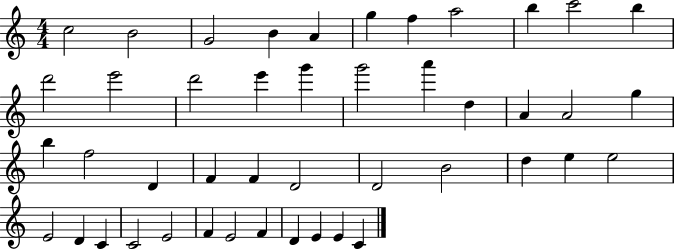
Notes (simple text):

C5/h B4/h G4/h B4/q A4/q G5/q F5/q A5/h B5/q C6/h B5/q D6/h E6/h D6/h E6/q G6/q G6/h A6/q D5/q A4/q A4/h G5/q B5/q F5/h D4/q F4/q F4/q D4/h D4/h B4/h D5/q E5/q E5/h E4/h D4/q C4/q C4/h E4/h F4/q E4/h F4/q D4/q E4/q E4/q C4/q